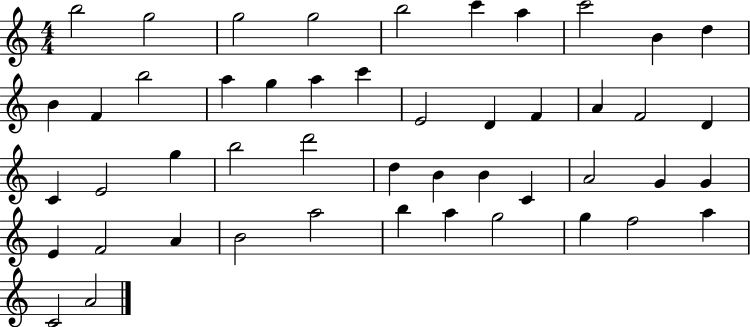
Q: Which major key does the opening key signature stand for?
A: C major